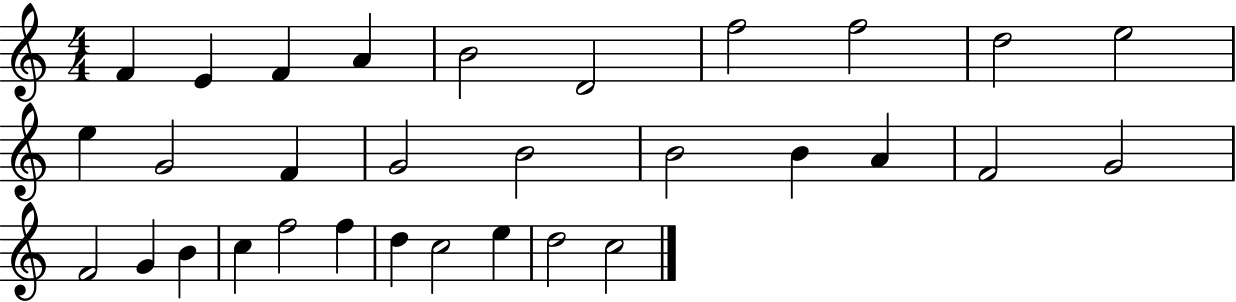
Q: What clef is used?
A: treble